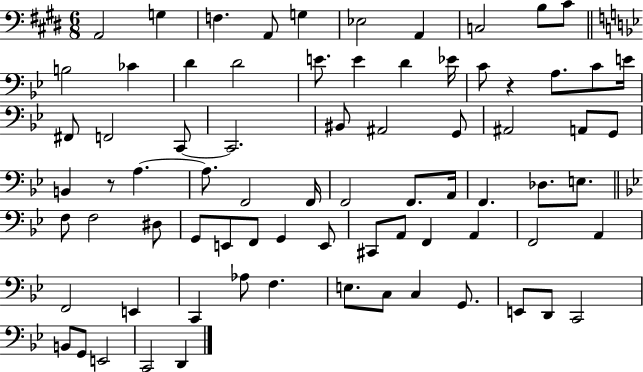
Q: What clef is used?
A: bass